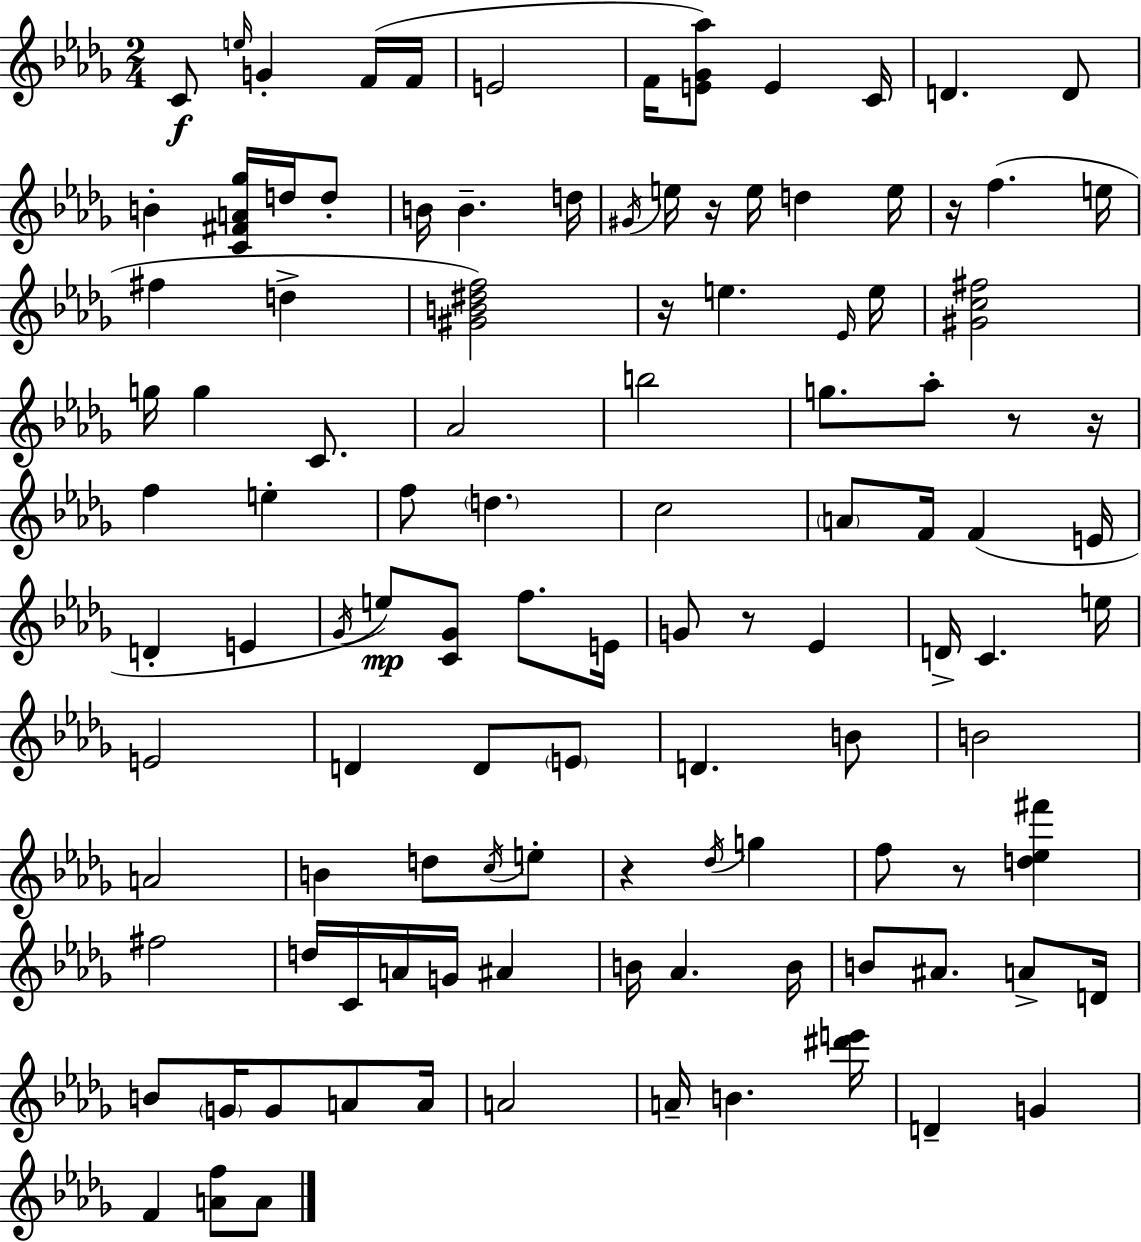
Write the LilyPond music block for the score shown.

{
  \clef treble
  \numericTimeSignature
  \time 2/4
  \key bes \minor
  c'8\f \grace { e''16 } g'4-. f'16( f'16 | e'2 | f'16 <e' ges' aes''>8) e'4 c'16 | d'4. d'8 | \break b'4-. <c' fis' a' ges''>16 d''16 d''8-. | b'16 b'4.-- d''16 | \acciaccatura { gis'16 } e''16 r16 e''16 d''4 e''16 | r16 f''4.( e''16 | \break fis''4 d''4-> | <gis' b' dis'' f''>2) | r16 e''4. \grace { ees'16 } e''16 | <gis' c'' fis''>2 | \break g''16 g''4 c'8. | aes'2 | b''2 | g''8. aes''8-. r8 r16 | \break f''4 e''4-. | f''8 \parenthesize d''4. | c''2 | \parenthesize a'8 f'16 f'4( e'16 | \break d'4-. e'4 | \acciaccatura { ges'16 }\mp) e''8 <c' ges'>8 f''8. e'16 | g'8 r8 ees'4 | d'16-> c'4. e''16 | \break e'2 | d'4 d'8 \parenthesize e'8 | d'4. b'8 | b'2 | \break a'2 | b'4 d''8 \acciaccatura { c''16 } e''8-. | r4 \acciaccatura { des''16 } g''4 | f''8 r8 <d'' ees'' fis'''>4 | \break fis''2 | d''16 c'16 a'16 g'16 ais'4 | b'16 aes'4. b'16 | b'8 ais'8. a'8-> d'16 | \break b'8 \parenthesize g'16 g'8 a'8 a'16 | a'2 | a'16-- b'4. <dis''' e'''>16 | d'4-- g'4 | \break f'4 <a' f''>8 a'8 | \bar "|."
}